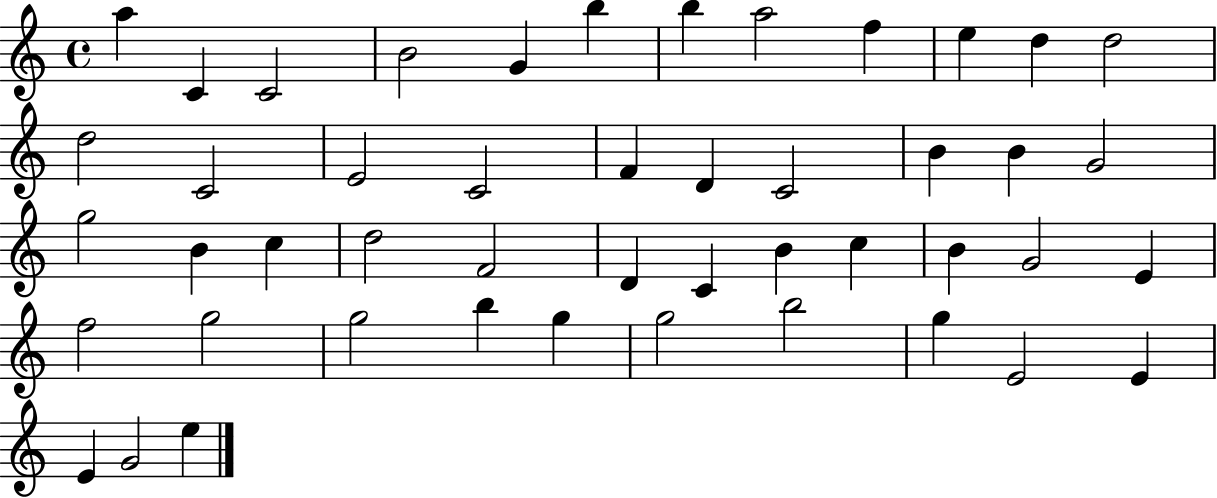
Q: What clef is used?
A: treble